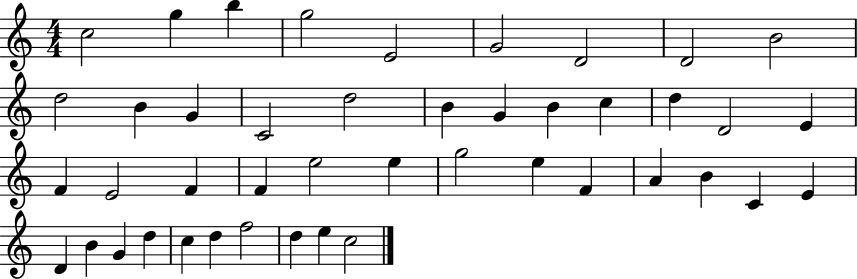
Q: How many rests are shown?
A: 0